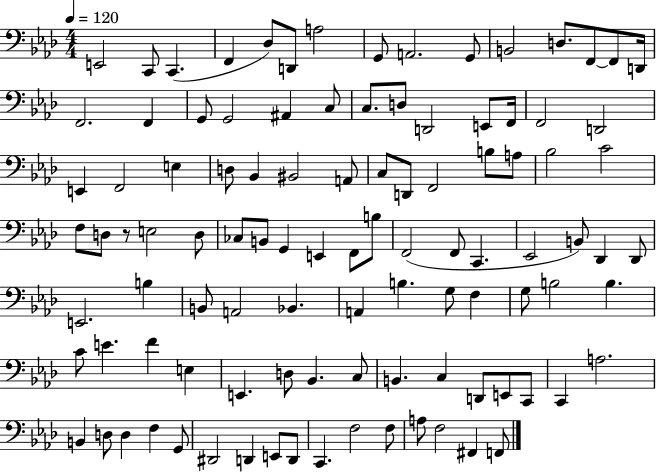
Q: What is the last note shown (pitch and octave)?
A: F2